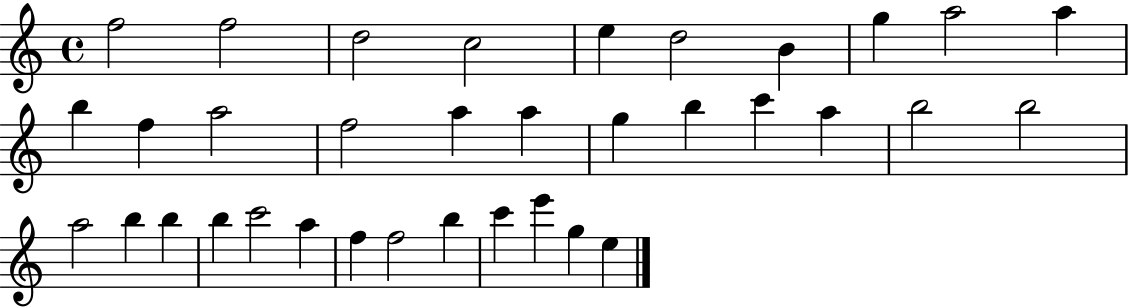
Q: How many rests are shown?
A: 0